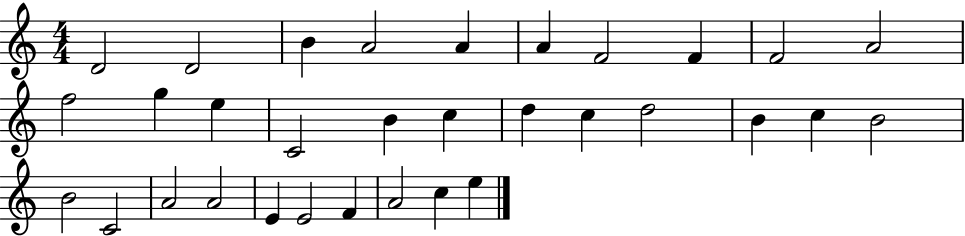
X:1
T:
M:4/4
L:1/8
K:C
D4 D4 | B2 A4 A2 | A2 F4 F2 | F4 A4 |
f4 g2 e2 | C4 B2 c2 | d2 c2 d4 | B2 c2 B4 |
B4 C4 | A4 A4 | E2 E4 F2 | A4 c2 e2 |]